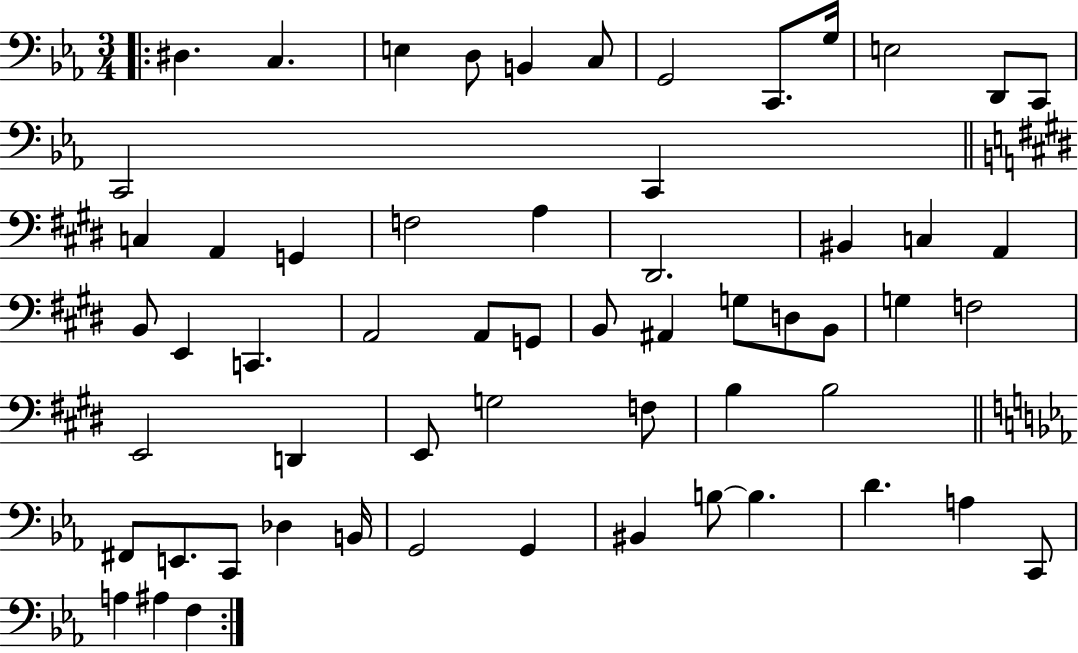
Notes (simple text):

D#3/q. C3/q. E3/q D3/e B2/q C3/e G2/h C2/e. G3/s E3/h D2/e C2/e C2/h C2/q C3/q A2/q G2/q F3/h A3/q D#2/h. B#2/q C3/q A2/q B2/e E2/q C2/q. A2/h A2/e G2/e B2/e A#2/q G3/e D3/e B2/e G3/q F3/h E2/h D2/q E2/e G3/h F3/e B3/q B3/h F#2/e E2/e. C2/e Db3/q B2/s G2/h G2/q B#2/q B3/e B3/q. D4/q. A3/q C2/e A3/q A#3/q F3/q